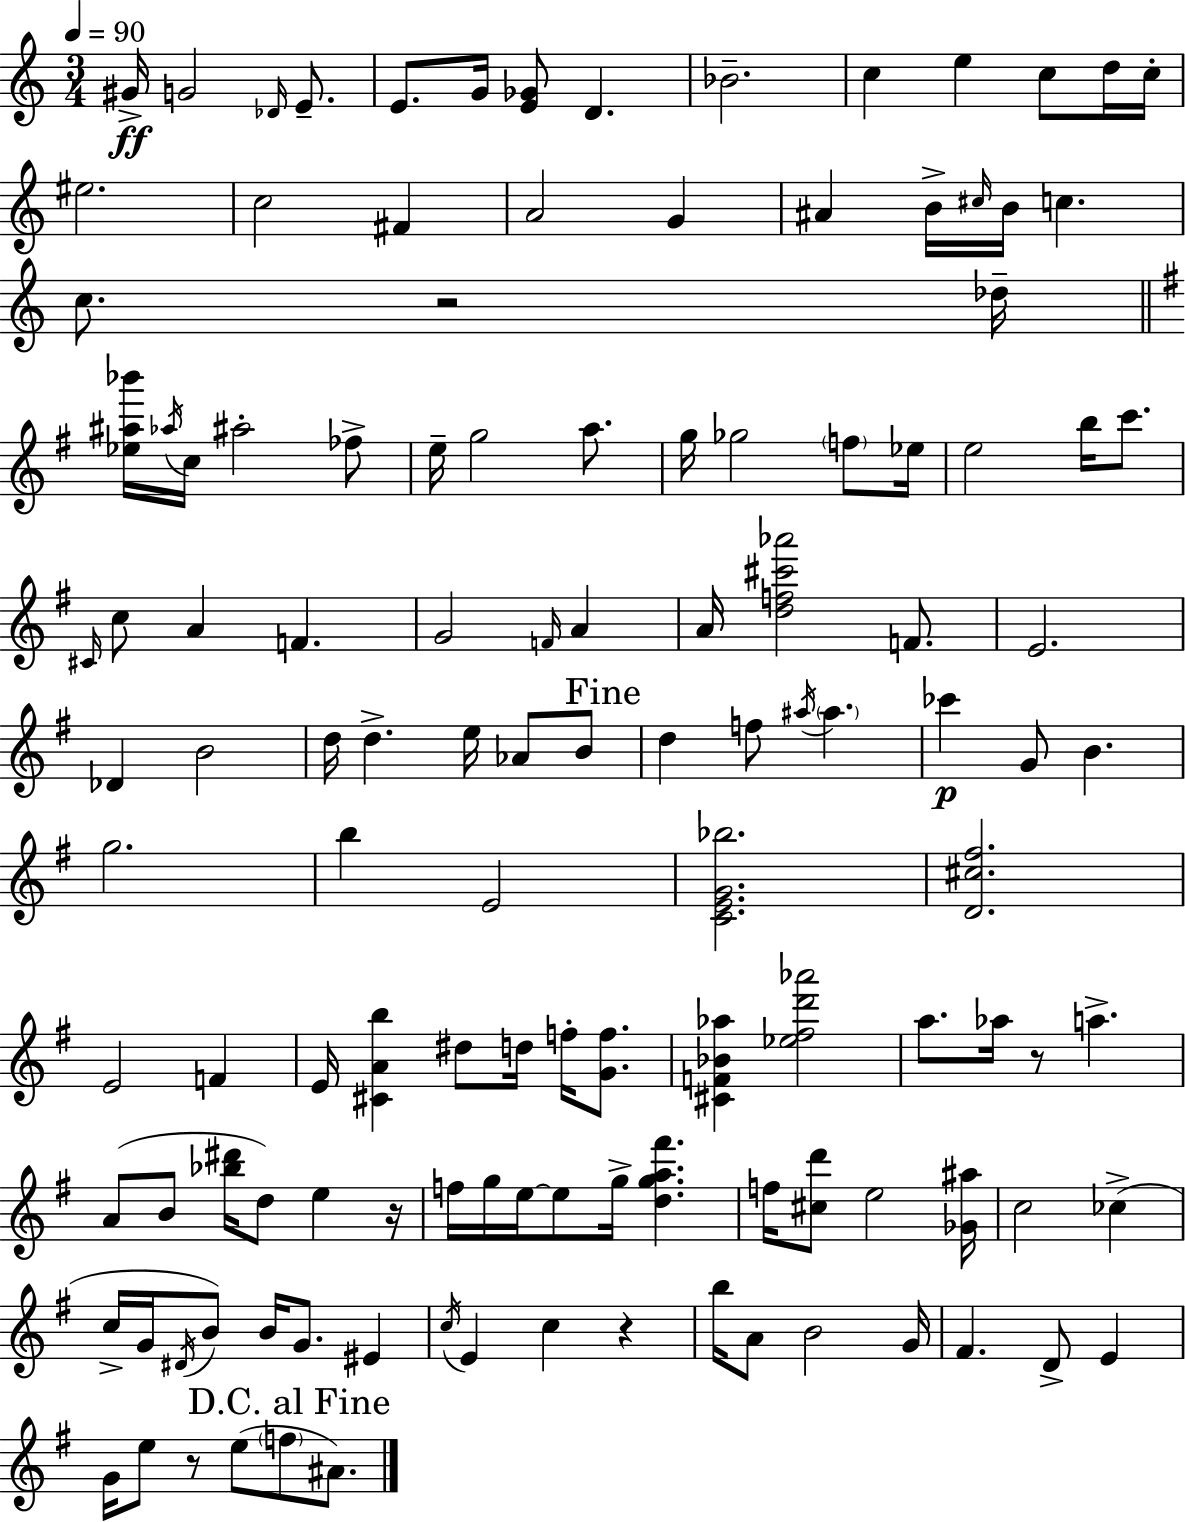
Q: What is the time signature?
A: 3/4